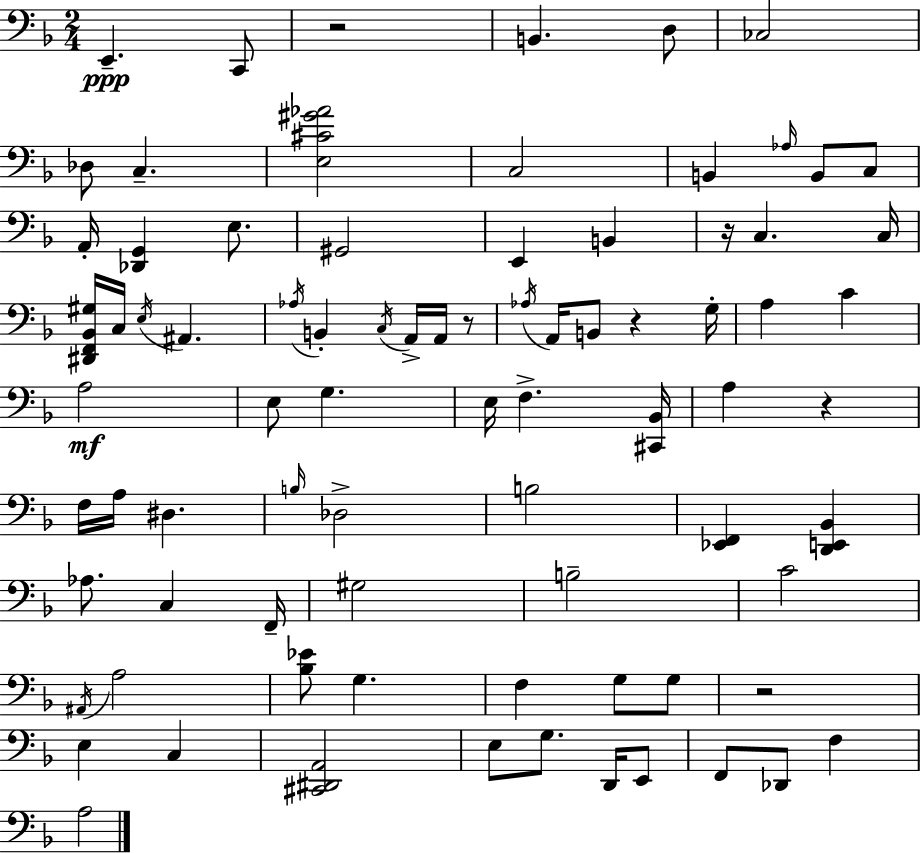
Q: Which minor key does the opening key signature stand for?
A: D minor